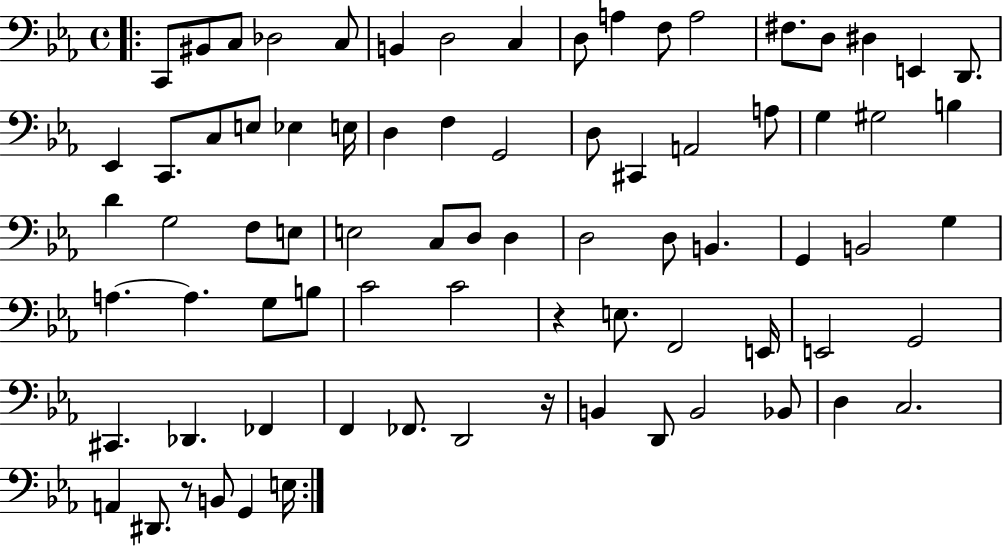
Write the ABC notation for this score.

X:1
T:
M:C
L:1/8
K:Eb clef=bass
|: C,, ^B,, C, _D,4 C, | =B,,2 D,4 C,2 | D, =A,2 F, =A,4 | ^F,3/2 D, ^D,2 =E,,2 =D,,3/2 |
E,,2 C,,3/2 C, =E, _E,2 =E,/2 | D,2 F,2 G,,4 | D, ^C,,2 =A,,4 =A, | G,2 ^G,4 =B,2 |
D2 G,4 F, =E, | =E,4 C, D, D,2 | D,4 D, =B,,3 | G,,2 =B,,4 G,2 |
=A,3- =A,3 G, =B, | C4 C4 | z2 =E,3/2 F,,4 =E,,/2 | =E,,4 G,,4 |
^C,,3 _D,,3 _F,,2 | F,,2 _F,,3/2 D,,4 z/2 | =B,,2 D,, =B,,4 _B,, | D,2 C,6 |
=A,,2 ^D,,3/2 z =B,, G,,2 =E,/2 :|